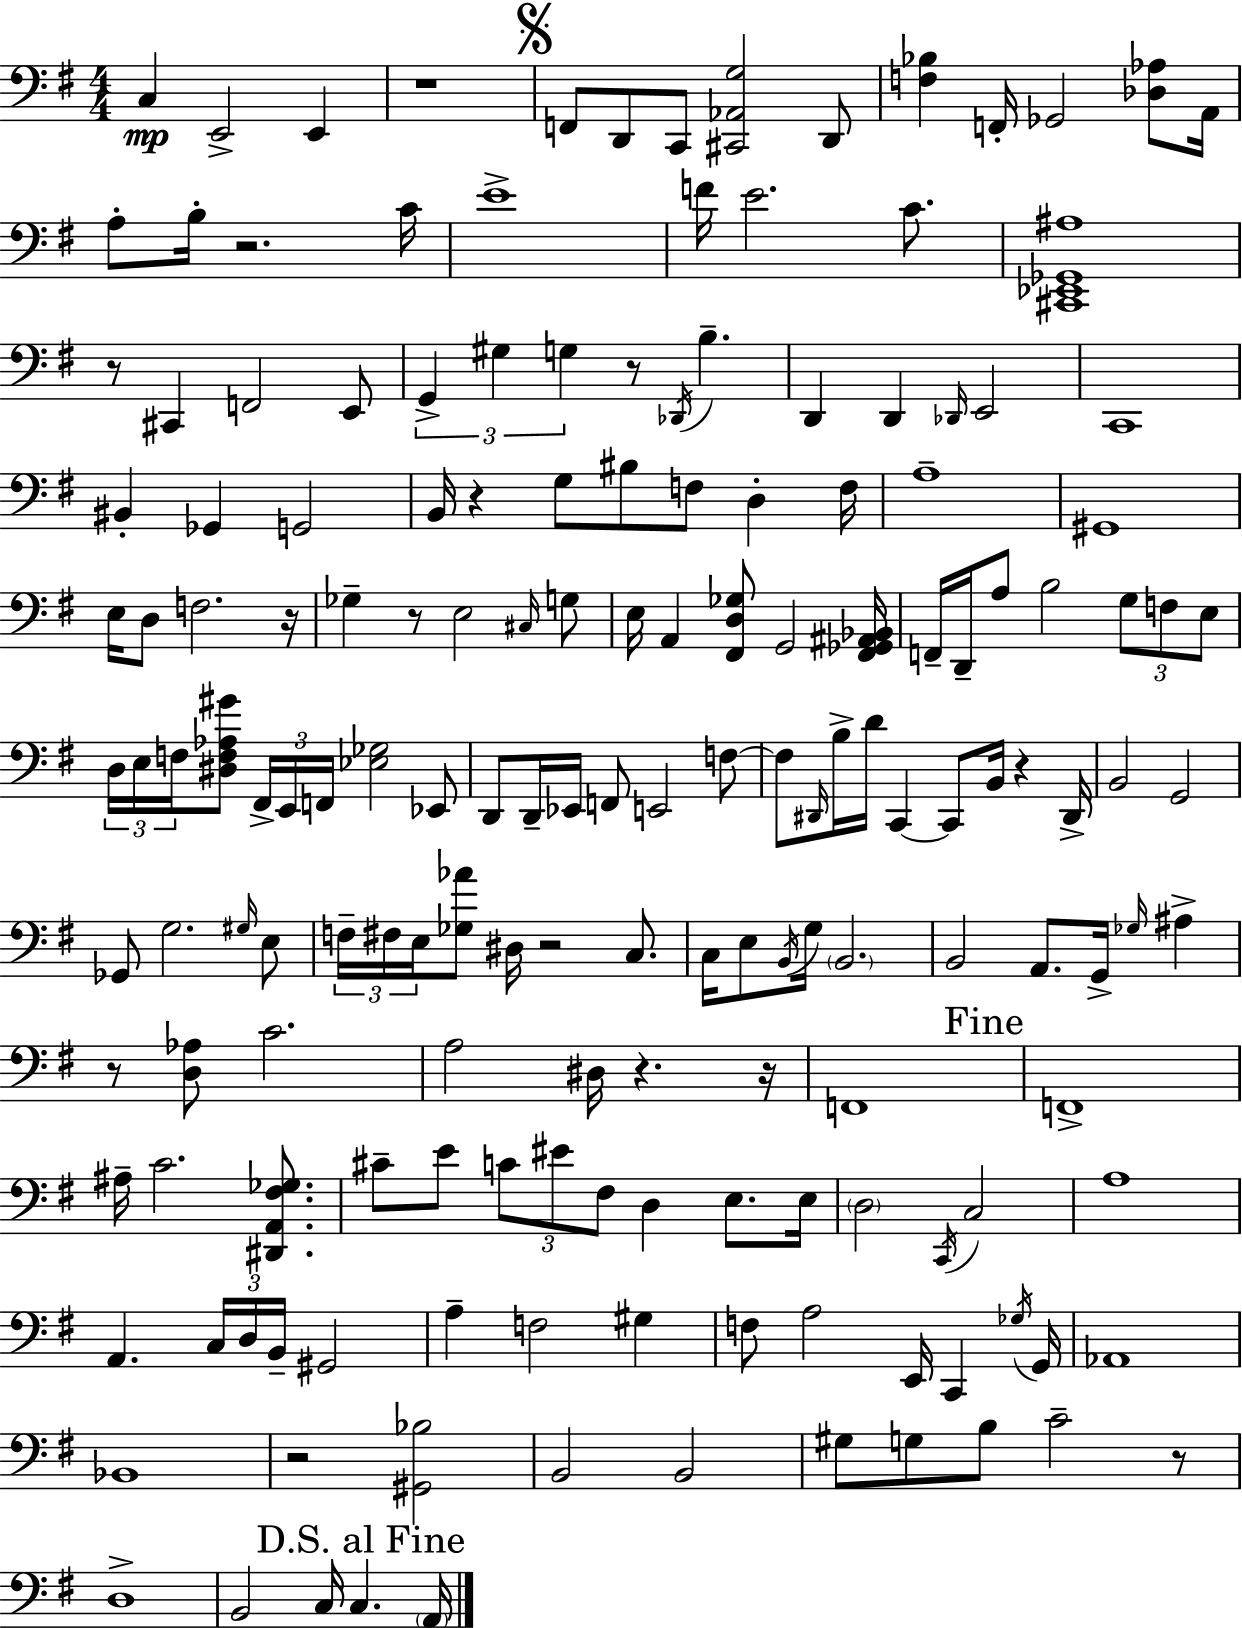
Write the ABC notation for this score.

X:1
T:
M:4/4
L:1/8
K:G clef=bass
!mp!C,2 !accent!E,,4 E,,2 | z8 !segno!| =F,, D,, C,, [^C,,_A,,G,]4 D,, | [=F,_B,]2 .=F,,/2 _G,,4 [_D,_A,] =A,,/2 |
.A, .B,/2 z6 C/2 | !accent!E8 | =F/2 E6 C3/2 | [^C,,_E,,_G,,^A,]8 |
z ^C,,2 =F,,4 E,, | (3!accent!G,,2 ^G,2 =G,2 z {/_D,,/2} !tenuto!B,3 | D,,2 D,,2 {_D,,/2} E,,4 | C,,8 |
.^B,,2 _G,,2 =G,,4 | B,,/2 z2 G, ^B, =F, .D,2 =F,/2 | !tenuto!A,8 | ^G,,8 |
E,/2 D, =F,6 z/2 | !tenuto!_G,2 z E,4 {^C,/2} =G, | E,/2 A,,2 [F,,D,_G,] =G,,4 [F,,_G,,^A,,_B,,]/2 | !tenuto!=F,,/2 !tenuto!D,,/2 A, B,4 (3G, =F, E, |
(3D,/2 E,/2 =F,/2 [^D,=F,_A,^G] (3!accent!^F,,/2 E,,/2 =F,,/2 [_E,_G,]4 _E,, | D,, !tenuto!D,,/2 _E,,/2 =F,, =E,,4 =F,- | =F, {^D,,/2} !accent!B,/2 =D/2 C,,2- C,, B,,/2 z2 !accent!^D,,/2 | B,,4 G,,4 |
_G,, =G,6 {^G,/2} E, | (3!tenuto!=F,/2 ^F,/2 E,/2 [_G,_A] ^D,/2 z4 C,3/2 | C,/2 E, {/B,,/2} G,/2 B,,6 | B,,4 A,,3/2 !accent!G,,/2 {_G,/2} !accent!^A,2 |
z [D,_A,] C6 | A,4 ^D,/2 z3 z/2 | =F,,8 "^Fine"| !accent!=F,,8 |
!tenuto!^A,/2 C6 [^D,,=A,,F,_G,]3/2 | !tenuto!^C E (3=C ^E F, D,2 =E,3/2 =E,/2 | D,4 {/C,,/2} C,4 | A,8 |
A,,3 (3C,/2 D,/2 !tenuto!B,,/2 ^G,,4 | !tenuto!A,2 =F,4 ^G,2 | =F, A,4 E,,/2 C,,2 {/_G,/2} =G,,/2 | _A,,8 |
_B,,8 | z4 [^G,,_B,]4 | B,,4 B,,4 | ^G, =G, B, !tenuto!C4 z |
!accent!D,8 | B,,4 C,/2 C,3 A,,/2 "^D.S. al Fine"|]